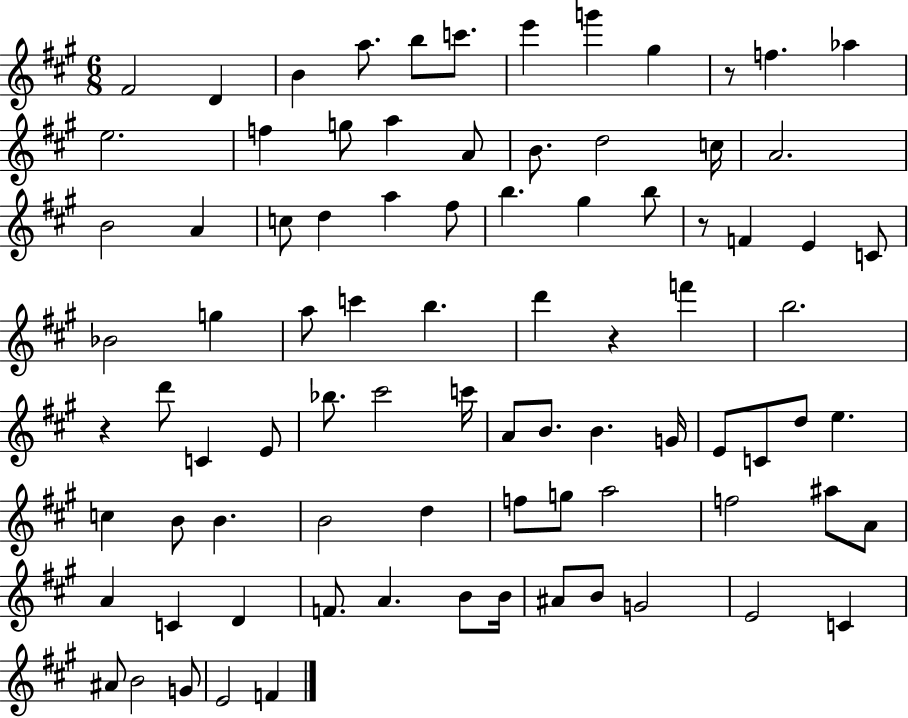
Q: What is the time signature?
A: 6/8